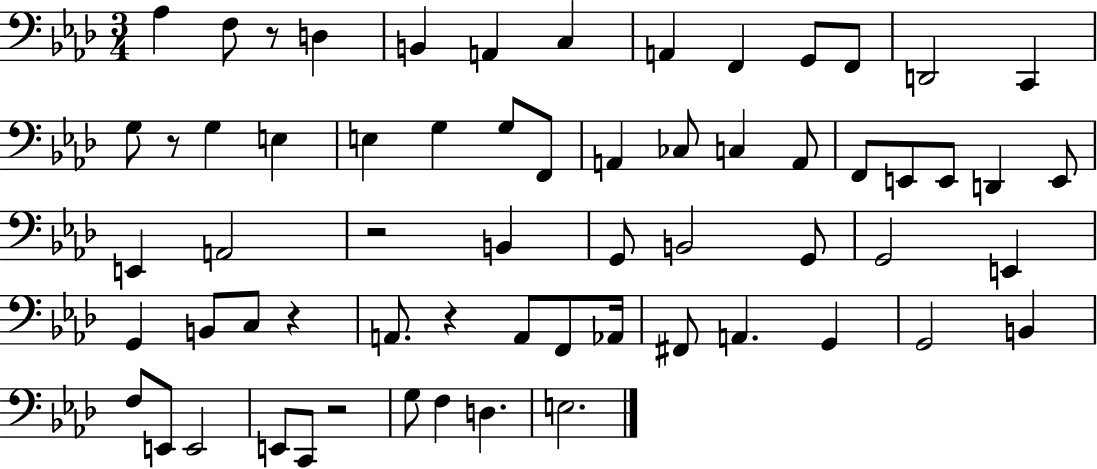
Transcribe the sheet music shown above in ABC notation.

X:1
T:
M:3/4
L:1/8
K:Ab clef=bass
A,2 F, z =D,2 | =B,,2 =A,,2 C,2 | =A,,2 F,,2 G,, F,, | =D,,4 C,,2 |
G, z G,2 =E,2 | =E,2 G,2 G, F,, | =A,,2 _C, =C,2 =A,, | F,, =E,, =E,, =D,,2 =E,, |
=E,,2 =A,,4 | z4 =B,,2 | G,, =B,,4 G,, | G,,4 =E,,2 |
G,,2 =B,, C, z2 | =A,,3/2 z2 =A,, F,, _A,,/2 | ^F,, =A,,3 G,,2 | G,,4 =B,,2 |
F, =E,, =E,,4 | =E,, C,, z4 | G, F,2 =D,3 | =E,6 |]